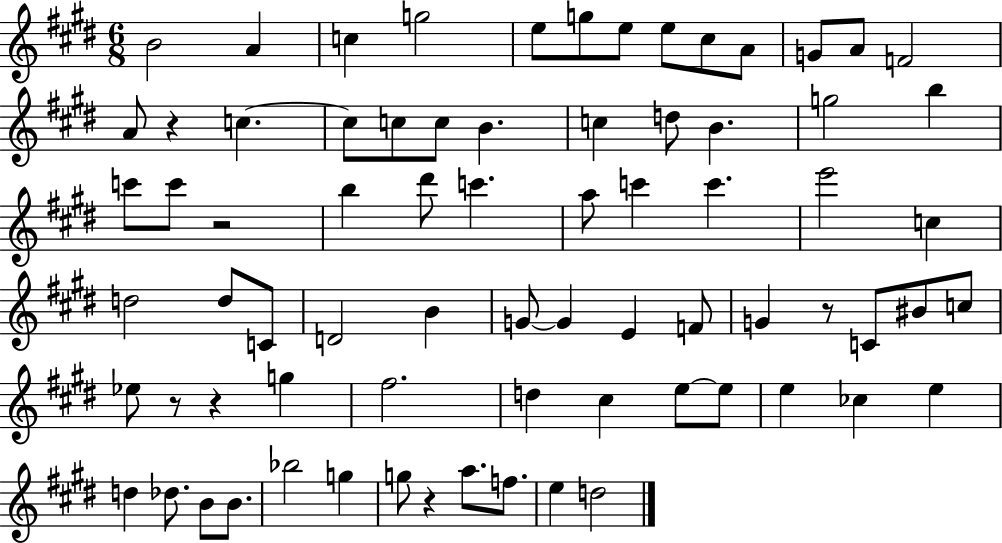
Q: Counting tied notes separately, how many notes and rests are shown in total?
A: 74